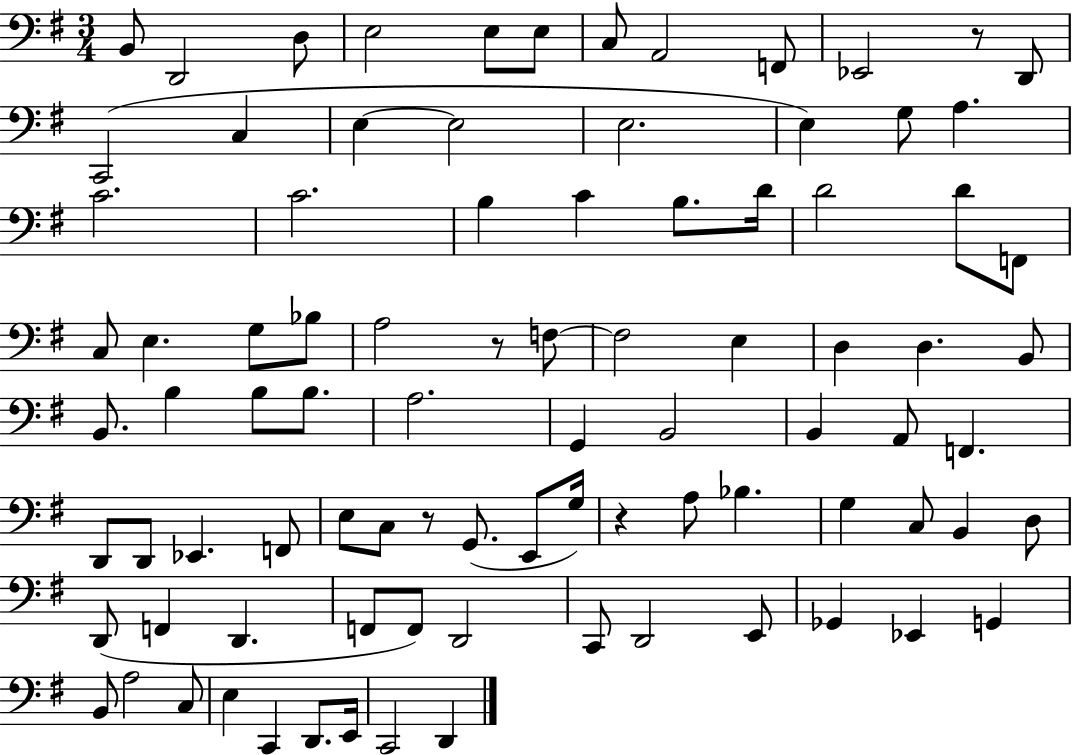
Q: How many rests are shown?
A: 4